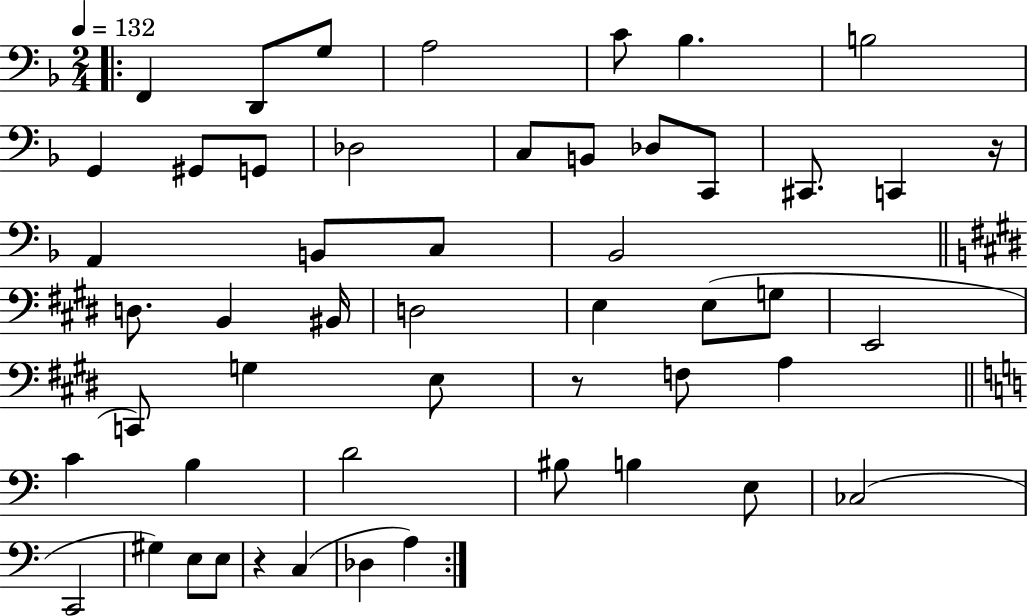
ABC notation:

X:1
T:
M:2/4
L:1/8
Q:1/4=132
K:F clef=bass
|: F,,2 D,, G, | A,4 | C B,3 | =B,4 |
G,,2 ^G,, =G,, | _D,4 | C, =B,, _D, C,, | ^C,,3/2 =C,,2 z/2 |
A,,2 =B,, C, | B,,4 ||
K:E clef=bass
=D,3/2 B,,2 ^B,,/2 | =D,4 | E,2 (E, =G, | E,,4 |
=C,,) =G,2 E, | z =F, A,2 ||
K:C clef=bass
C2 B,2 | D4 | ^B, =B,2 E, | (_C,4 |
C,,4 | ^G,2) E, E, | z2 (C,2 | _D,2 A,2) :|